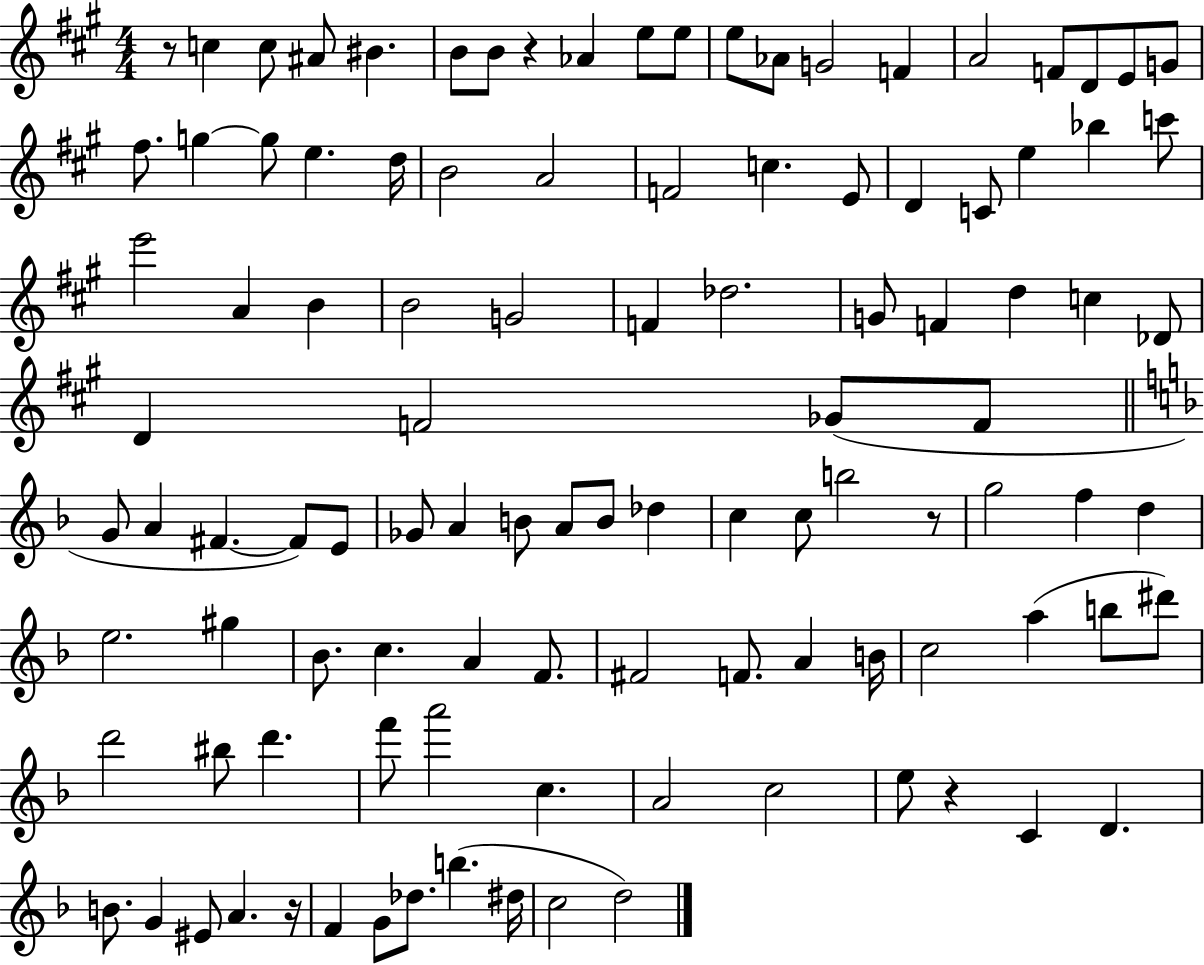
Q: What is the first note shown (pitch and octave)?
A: C5